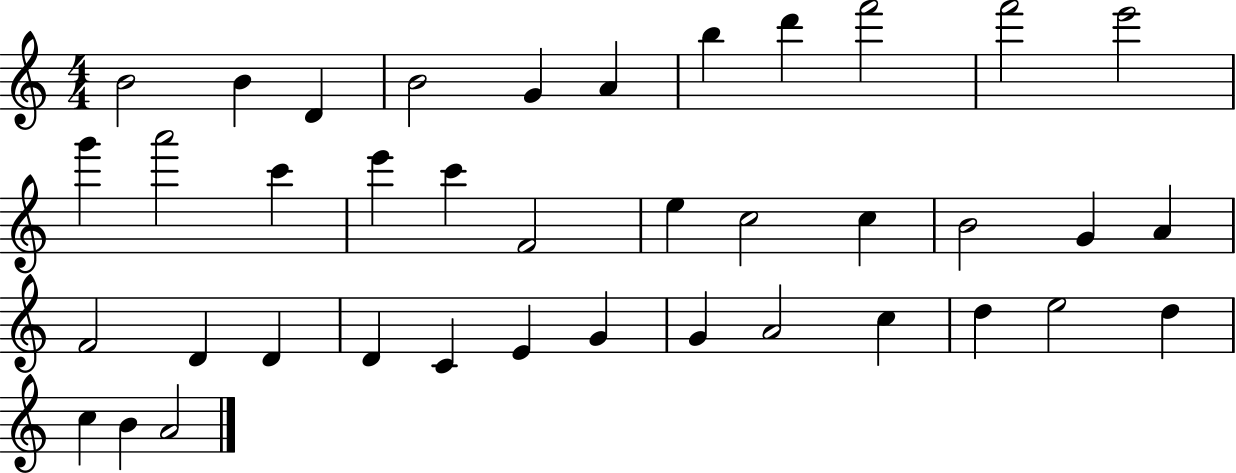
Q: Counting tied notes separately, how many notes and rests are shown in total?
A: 39